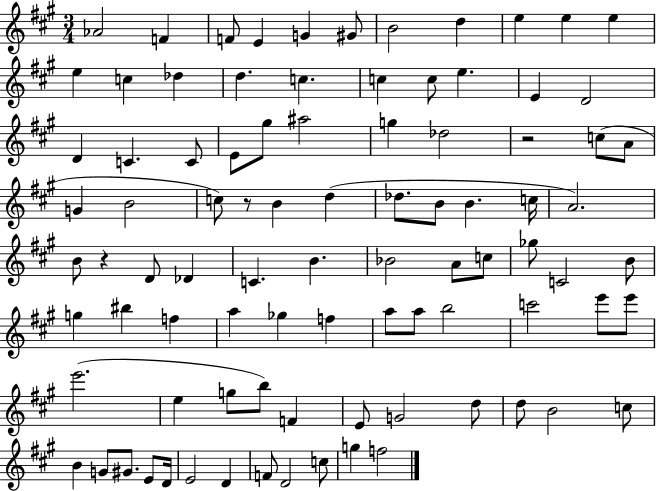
{
  \clef treble
  \numericTimeSignature
  \time 3/4
  \key a \major
  aes'2 f'4 | f'8 e'4 g'4 gis'8 | b'2 d''4 | e''4 e''4 e''4 | \break e''4 c''4 des''4 | d''4. c''4. | c''4 c''8 e''4. | e'4 d'2 | \break d'4 c'4. c'8 | e'8 gis''8 ais''2 | g''4 des''2 | r2 c''8( a'8 | \break g'4 b'2 | c''8) r8 b'4 d''4( | des''8. b'8 b'4. c''16 | a'2.) | \break b'8 r4 d'8 des'4 | c'4. b'4. | bes'2 a'8 c''8 | ges''8 c'2 b'8 | \break g''4 bis''4 f''4 | a''4 ges''4 f''4 | a''8 a''8 b''2 | c'''2 e'''8 e'''8 | \break e'''2.( | e''4 g''8 b''8) f'4 | e'8 g'2 d''8 | d''8 b'2 c''8 | \break b'4 g'8 gis'8. e'8 d'16 | e'2 d'4 | f'8 d'2 c''8 | g''4 f''2 | \break \bar "|."
}